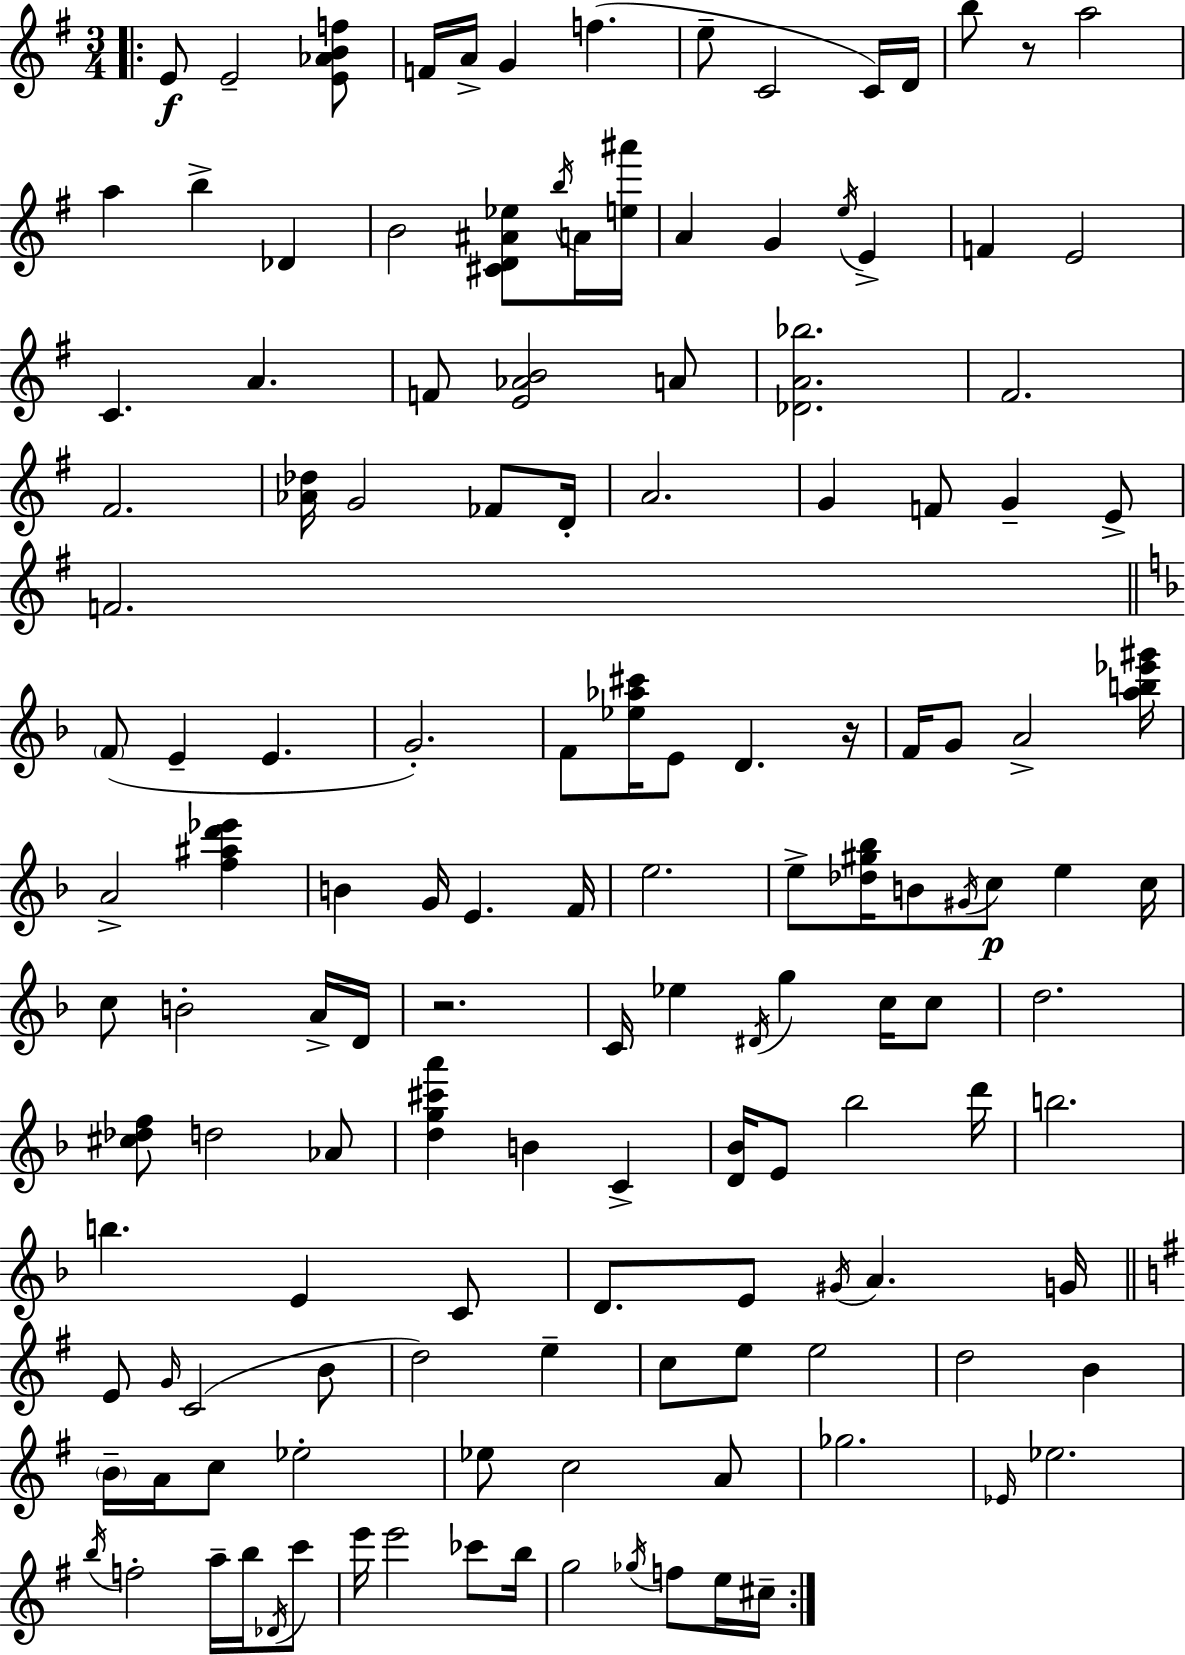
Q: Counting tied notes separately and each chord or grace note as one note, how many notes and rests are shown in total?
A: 140